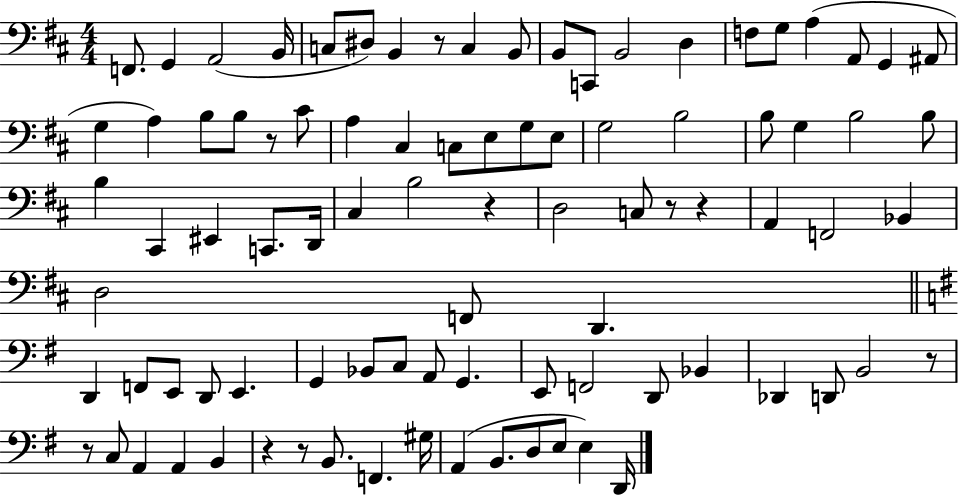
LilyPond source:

{
  \clef bass
  \numericTimeSignature
  \time 4/4
  \key d \major
  f,8. g,4 a,2( b,16 | c8 dis8) b,4 r8 c4 b,8 | b,8 c,8 b,2 d4 | f8 g8 a4( a,8 g,4 ais,8 | \break g4 a4) b8 b8 r8 cis'8 | a4 cis4 c8 e8 g8 e8 | g2 b2 | b8 g4 b2 b8 | \break b4 cis,4 eis,4 c,8. d,16 | cis4 b2 r4 | d2 c8 r8 r4 | a,4 f,2 bes,4 | \break d2 f,8 d,4. | \bar "||" \break \key g \major d,4 f,8 e,8 d,8 e,4. | g,4 bes,8 c8 a,8 g,4. | e,8 f,2 d,8 bes,4 | des,4 d,8 b,2 r8 | \break r8 c8 a,4 a,4 b,4 | r4 r8 b,8. f,4. gis16 | a,4( b,8. d8 e8 e4) d,16 | \bar "|."
}